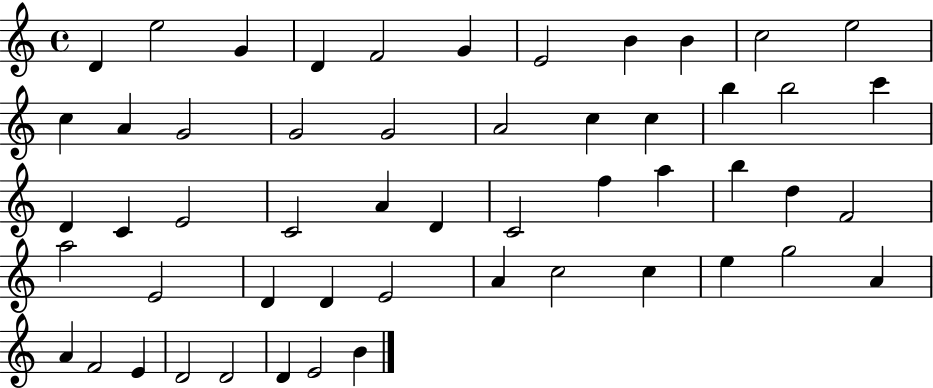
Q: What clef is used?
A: treble